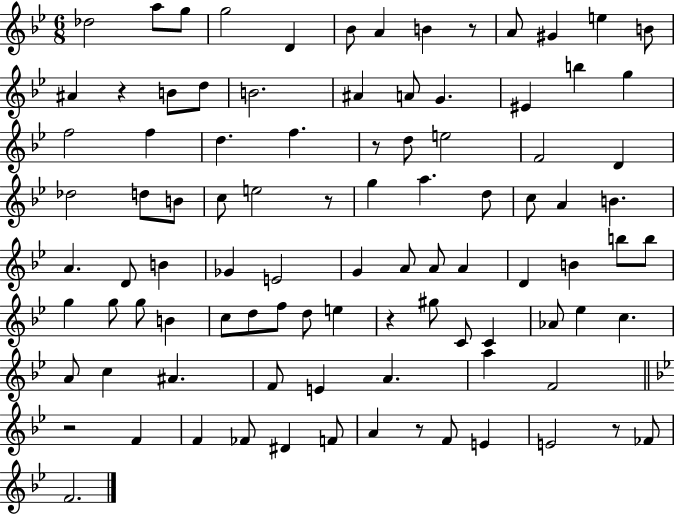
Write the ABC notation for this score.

X:1
T:
M:6/8
L:1/8
K:Bb
_d4 a g | g4 D2 | B A2 =B2 z | A ^G2 =e2 =B |
^A2 z2 =B d | =B6 | ^A2 =A G3 | ^E2 =b2 g2 |
f4 f2 | d3 f3 | z d =e4 | F4 D2 |
_d4 =d =B | c =e4 z | g2 a3 d | c A2 =B3 |
A3 D =B2 | _G2 =E4 | G2 A A A2 | D2 =B2 =b =b |
g2 g g =B2 | c d f d =e2 | z2 ^g C C2 | _A e2 c3 |
A c2 ^A3 | F =E2 A3 | a2 F4 ||
K:Bb
z4 F2 | F2 _F ^D2 =F | A2 z F =E2 | =E4 z _F |
F6 |]